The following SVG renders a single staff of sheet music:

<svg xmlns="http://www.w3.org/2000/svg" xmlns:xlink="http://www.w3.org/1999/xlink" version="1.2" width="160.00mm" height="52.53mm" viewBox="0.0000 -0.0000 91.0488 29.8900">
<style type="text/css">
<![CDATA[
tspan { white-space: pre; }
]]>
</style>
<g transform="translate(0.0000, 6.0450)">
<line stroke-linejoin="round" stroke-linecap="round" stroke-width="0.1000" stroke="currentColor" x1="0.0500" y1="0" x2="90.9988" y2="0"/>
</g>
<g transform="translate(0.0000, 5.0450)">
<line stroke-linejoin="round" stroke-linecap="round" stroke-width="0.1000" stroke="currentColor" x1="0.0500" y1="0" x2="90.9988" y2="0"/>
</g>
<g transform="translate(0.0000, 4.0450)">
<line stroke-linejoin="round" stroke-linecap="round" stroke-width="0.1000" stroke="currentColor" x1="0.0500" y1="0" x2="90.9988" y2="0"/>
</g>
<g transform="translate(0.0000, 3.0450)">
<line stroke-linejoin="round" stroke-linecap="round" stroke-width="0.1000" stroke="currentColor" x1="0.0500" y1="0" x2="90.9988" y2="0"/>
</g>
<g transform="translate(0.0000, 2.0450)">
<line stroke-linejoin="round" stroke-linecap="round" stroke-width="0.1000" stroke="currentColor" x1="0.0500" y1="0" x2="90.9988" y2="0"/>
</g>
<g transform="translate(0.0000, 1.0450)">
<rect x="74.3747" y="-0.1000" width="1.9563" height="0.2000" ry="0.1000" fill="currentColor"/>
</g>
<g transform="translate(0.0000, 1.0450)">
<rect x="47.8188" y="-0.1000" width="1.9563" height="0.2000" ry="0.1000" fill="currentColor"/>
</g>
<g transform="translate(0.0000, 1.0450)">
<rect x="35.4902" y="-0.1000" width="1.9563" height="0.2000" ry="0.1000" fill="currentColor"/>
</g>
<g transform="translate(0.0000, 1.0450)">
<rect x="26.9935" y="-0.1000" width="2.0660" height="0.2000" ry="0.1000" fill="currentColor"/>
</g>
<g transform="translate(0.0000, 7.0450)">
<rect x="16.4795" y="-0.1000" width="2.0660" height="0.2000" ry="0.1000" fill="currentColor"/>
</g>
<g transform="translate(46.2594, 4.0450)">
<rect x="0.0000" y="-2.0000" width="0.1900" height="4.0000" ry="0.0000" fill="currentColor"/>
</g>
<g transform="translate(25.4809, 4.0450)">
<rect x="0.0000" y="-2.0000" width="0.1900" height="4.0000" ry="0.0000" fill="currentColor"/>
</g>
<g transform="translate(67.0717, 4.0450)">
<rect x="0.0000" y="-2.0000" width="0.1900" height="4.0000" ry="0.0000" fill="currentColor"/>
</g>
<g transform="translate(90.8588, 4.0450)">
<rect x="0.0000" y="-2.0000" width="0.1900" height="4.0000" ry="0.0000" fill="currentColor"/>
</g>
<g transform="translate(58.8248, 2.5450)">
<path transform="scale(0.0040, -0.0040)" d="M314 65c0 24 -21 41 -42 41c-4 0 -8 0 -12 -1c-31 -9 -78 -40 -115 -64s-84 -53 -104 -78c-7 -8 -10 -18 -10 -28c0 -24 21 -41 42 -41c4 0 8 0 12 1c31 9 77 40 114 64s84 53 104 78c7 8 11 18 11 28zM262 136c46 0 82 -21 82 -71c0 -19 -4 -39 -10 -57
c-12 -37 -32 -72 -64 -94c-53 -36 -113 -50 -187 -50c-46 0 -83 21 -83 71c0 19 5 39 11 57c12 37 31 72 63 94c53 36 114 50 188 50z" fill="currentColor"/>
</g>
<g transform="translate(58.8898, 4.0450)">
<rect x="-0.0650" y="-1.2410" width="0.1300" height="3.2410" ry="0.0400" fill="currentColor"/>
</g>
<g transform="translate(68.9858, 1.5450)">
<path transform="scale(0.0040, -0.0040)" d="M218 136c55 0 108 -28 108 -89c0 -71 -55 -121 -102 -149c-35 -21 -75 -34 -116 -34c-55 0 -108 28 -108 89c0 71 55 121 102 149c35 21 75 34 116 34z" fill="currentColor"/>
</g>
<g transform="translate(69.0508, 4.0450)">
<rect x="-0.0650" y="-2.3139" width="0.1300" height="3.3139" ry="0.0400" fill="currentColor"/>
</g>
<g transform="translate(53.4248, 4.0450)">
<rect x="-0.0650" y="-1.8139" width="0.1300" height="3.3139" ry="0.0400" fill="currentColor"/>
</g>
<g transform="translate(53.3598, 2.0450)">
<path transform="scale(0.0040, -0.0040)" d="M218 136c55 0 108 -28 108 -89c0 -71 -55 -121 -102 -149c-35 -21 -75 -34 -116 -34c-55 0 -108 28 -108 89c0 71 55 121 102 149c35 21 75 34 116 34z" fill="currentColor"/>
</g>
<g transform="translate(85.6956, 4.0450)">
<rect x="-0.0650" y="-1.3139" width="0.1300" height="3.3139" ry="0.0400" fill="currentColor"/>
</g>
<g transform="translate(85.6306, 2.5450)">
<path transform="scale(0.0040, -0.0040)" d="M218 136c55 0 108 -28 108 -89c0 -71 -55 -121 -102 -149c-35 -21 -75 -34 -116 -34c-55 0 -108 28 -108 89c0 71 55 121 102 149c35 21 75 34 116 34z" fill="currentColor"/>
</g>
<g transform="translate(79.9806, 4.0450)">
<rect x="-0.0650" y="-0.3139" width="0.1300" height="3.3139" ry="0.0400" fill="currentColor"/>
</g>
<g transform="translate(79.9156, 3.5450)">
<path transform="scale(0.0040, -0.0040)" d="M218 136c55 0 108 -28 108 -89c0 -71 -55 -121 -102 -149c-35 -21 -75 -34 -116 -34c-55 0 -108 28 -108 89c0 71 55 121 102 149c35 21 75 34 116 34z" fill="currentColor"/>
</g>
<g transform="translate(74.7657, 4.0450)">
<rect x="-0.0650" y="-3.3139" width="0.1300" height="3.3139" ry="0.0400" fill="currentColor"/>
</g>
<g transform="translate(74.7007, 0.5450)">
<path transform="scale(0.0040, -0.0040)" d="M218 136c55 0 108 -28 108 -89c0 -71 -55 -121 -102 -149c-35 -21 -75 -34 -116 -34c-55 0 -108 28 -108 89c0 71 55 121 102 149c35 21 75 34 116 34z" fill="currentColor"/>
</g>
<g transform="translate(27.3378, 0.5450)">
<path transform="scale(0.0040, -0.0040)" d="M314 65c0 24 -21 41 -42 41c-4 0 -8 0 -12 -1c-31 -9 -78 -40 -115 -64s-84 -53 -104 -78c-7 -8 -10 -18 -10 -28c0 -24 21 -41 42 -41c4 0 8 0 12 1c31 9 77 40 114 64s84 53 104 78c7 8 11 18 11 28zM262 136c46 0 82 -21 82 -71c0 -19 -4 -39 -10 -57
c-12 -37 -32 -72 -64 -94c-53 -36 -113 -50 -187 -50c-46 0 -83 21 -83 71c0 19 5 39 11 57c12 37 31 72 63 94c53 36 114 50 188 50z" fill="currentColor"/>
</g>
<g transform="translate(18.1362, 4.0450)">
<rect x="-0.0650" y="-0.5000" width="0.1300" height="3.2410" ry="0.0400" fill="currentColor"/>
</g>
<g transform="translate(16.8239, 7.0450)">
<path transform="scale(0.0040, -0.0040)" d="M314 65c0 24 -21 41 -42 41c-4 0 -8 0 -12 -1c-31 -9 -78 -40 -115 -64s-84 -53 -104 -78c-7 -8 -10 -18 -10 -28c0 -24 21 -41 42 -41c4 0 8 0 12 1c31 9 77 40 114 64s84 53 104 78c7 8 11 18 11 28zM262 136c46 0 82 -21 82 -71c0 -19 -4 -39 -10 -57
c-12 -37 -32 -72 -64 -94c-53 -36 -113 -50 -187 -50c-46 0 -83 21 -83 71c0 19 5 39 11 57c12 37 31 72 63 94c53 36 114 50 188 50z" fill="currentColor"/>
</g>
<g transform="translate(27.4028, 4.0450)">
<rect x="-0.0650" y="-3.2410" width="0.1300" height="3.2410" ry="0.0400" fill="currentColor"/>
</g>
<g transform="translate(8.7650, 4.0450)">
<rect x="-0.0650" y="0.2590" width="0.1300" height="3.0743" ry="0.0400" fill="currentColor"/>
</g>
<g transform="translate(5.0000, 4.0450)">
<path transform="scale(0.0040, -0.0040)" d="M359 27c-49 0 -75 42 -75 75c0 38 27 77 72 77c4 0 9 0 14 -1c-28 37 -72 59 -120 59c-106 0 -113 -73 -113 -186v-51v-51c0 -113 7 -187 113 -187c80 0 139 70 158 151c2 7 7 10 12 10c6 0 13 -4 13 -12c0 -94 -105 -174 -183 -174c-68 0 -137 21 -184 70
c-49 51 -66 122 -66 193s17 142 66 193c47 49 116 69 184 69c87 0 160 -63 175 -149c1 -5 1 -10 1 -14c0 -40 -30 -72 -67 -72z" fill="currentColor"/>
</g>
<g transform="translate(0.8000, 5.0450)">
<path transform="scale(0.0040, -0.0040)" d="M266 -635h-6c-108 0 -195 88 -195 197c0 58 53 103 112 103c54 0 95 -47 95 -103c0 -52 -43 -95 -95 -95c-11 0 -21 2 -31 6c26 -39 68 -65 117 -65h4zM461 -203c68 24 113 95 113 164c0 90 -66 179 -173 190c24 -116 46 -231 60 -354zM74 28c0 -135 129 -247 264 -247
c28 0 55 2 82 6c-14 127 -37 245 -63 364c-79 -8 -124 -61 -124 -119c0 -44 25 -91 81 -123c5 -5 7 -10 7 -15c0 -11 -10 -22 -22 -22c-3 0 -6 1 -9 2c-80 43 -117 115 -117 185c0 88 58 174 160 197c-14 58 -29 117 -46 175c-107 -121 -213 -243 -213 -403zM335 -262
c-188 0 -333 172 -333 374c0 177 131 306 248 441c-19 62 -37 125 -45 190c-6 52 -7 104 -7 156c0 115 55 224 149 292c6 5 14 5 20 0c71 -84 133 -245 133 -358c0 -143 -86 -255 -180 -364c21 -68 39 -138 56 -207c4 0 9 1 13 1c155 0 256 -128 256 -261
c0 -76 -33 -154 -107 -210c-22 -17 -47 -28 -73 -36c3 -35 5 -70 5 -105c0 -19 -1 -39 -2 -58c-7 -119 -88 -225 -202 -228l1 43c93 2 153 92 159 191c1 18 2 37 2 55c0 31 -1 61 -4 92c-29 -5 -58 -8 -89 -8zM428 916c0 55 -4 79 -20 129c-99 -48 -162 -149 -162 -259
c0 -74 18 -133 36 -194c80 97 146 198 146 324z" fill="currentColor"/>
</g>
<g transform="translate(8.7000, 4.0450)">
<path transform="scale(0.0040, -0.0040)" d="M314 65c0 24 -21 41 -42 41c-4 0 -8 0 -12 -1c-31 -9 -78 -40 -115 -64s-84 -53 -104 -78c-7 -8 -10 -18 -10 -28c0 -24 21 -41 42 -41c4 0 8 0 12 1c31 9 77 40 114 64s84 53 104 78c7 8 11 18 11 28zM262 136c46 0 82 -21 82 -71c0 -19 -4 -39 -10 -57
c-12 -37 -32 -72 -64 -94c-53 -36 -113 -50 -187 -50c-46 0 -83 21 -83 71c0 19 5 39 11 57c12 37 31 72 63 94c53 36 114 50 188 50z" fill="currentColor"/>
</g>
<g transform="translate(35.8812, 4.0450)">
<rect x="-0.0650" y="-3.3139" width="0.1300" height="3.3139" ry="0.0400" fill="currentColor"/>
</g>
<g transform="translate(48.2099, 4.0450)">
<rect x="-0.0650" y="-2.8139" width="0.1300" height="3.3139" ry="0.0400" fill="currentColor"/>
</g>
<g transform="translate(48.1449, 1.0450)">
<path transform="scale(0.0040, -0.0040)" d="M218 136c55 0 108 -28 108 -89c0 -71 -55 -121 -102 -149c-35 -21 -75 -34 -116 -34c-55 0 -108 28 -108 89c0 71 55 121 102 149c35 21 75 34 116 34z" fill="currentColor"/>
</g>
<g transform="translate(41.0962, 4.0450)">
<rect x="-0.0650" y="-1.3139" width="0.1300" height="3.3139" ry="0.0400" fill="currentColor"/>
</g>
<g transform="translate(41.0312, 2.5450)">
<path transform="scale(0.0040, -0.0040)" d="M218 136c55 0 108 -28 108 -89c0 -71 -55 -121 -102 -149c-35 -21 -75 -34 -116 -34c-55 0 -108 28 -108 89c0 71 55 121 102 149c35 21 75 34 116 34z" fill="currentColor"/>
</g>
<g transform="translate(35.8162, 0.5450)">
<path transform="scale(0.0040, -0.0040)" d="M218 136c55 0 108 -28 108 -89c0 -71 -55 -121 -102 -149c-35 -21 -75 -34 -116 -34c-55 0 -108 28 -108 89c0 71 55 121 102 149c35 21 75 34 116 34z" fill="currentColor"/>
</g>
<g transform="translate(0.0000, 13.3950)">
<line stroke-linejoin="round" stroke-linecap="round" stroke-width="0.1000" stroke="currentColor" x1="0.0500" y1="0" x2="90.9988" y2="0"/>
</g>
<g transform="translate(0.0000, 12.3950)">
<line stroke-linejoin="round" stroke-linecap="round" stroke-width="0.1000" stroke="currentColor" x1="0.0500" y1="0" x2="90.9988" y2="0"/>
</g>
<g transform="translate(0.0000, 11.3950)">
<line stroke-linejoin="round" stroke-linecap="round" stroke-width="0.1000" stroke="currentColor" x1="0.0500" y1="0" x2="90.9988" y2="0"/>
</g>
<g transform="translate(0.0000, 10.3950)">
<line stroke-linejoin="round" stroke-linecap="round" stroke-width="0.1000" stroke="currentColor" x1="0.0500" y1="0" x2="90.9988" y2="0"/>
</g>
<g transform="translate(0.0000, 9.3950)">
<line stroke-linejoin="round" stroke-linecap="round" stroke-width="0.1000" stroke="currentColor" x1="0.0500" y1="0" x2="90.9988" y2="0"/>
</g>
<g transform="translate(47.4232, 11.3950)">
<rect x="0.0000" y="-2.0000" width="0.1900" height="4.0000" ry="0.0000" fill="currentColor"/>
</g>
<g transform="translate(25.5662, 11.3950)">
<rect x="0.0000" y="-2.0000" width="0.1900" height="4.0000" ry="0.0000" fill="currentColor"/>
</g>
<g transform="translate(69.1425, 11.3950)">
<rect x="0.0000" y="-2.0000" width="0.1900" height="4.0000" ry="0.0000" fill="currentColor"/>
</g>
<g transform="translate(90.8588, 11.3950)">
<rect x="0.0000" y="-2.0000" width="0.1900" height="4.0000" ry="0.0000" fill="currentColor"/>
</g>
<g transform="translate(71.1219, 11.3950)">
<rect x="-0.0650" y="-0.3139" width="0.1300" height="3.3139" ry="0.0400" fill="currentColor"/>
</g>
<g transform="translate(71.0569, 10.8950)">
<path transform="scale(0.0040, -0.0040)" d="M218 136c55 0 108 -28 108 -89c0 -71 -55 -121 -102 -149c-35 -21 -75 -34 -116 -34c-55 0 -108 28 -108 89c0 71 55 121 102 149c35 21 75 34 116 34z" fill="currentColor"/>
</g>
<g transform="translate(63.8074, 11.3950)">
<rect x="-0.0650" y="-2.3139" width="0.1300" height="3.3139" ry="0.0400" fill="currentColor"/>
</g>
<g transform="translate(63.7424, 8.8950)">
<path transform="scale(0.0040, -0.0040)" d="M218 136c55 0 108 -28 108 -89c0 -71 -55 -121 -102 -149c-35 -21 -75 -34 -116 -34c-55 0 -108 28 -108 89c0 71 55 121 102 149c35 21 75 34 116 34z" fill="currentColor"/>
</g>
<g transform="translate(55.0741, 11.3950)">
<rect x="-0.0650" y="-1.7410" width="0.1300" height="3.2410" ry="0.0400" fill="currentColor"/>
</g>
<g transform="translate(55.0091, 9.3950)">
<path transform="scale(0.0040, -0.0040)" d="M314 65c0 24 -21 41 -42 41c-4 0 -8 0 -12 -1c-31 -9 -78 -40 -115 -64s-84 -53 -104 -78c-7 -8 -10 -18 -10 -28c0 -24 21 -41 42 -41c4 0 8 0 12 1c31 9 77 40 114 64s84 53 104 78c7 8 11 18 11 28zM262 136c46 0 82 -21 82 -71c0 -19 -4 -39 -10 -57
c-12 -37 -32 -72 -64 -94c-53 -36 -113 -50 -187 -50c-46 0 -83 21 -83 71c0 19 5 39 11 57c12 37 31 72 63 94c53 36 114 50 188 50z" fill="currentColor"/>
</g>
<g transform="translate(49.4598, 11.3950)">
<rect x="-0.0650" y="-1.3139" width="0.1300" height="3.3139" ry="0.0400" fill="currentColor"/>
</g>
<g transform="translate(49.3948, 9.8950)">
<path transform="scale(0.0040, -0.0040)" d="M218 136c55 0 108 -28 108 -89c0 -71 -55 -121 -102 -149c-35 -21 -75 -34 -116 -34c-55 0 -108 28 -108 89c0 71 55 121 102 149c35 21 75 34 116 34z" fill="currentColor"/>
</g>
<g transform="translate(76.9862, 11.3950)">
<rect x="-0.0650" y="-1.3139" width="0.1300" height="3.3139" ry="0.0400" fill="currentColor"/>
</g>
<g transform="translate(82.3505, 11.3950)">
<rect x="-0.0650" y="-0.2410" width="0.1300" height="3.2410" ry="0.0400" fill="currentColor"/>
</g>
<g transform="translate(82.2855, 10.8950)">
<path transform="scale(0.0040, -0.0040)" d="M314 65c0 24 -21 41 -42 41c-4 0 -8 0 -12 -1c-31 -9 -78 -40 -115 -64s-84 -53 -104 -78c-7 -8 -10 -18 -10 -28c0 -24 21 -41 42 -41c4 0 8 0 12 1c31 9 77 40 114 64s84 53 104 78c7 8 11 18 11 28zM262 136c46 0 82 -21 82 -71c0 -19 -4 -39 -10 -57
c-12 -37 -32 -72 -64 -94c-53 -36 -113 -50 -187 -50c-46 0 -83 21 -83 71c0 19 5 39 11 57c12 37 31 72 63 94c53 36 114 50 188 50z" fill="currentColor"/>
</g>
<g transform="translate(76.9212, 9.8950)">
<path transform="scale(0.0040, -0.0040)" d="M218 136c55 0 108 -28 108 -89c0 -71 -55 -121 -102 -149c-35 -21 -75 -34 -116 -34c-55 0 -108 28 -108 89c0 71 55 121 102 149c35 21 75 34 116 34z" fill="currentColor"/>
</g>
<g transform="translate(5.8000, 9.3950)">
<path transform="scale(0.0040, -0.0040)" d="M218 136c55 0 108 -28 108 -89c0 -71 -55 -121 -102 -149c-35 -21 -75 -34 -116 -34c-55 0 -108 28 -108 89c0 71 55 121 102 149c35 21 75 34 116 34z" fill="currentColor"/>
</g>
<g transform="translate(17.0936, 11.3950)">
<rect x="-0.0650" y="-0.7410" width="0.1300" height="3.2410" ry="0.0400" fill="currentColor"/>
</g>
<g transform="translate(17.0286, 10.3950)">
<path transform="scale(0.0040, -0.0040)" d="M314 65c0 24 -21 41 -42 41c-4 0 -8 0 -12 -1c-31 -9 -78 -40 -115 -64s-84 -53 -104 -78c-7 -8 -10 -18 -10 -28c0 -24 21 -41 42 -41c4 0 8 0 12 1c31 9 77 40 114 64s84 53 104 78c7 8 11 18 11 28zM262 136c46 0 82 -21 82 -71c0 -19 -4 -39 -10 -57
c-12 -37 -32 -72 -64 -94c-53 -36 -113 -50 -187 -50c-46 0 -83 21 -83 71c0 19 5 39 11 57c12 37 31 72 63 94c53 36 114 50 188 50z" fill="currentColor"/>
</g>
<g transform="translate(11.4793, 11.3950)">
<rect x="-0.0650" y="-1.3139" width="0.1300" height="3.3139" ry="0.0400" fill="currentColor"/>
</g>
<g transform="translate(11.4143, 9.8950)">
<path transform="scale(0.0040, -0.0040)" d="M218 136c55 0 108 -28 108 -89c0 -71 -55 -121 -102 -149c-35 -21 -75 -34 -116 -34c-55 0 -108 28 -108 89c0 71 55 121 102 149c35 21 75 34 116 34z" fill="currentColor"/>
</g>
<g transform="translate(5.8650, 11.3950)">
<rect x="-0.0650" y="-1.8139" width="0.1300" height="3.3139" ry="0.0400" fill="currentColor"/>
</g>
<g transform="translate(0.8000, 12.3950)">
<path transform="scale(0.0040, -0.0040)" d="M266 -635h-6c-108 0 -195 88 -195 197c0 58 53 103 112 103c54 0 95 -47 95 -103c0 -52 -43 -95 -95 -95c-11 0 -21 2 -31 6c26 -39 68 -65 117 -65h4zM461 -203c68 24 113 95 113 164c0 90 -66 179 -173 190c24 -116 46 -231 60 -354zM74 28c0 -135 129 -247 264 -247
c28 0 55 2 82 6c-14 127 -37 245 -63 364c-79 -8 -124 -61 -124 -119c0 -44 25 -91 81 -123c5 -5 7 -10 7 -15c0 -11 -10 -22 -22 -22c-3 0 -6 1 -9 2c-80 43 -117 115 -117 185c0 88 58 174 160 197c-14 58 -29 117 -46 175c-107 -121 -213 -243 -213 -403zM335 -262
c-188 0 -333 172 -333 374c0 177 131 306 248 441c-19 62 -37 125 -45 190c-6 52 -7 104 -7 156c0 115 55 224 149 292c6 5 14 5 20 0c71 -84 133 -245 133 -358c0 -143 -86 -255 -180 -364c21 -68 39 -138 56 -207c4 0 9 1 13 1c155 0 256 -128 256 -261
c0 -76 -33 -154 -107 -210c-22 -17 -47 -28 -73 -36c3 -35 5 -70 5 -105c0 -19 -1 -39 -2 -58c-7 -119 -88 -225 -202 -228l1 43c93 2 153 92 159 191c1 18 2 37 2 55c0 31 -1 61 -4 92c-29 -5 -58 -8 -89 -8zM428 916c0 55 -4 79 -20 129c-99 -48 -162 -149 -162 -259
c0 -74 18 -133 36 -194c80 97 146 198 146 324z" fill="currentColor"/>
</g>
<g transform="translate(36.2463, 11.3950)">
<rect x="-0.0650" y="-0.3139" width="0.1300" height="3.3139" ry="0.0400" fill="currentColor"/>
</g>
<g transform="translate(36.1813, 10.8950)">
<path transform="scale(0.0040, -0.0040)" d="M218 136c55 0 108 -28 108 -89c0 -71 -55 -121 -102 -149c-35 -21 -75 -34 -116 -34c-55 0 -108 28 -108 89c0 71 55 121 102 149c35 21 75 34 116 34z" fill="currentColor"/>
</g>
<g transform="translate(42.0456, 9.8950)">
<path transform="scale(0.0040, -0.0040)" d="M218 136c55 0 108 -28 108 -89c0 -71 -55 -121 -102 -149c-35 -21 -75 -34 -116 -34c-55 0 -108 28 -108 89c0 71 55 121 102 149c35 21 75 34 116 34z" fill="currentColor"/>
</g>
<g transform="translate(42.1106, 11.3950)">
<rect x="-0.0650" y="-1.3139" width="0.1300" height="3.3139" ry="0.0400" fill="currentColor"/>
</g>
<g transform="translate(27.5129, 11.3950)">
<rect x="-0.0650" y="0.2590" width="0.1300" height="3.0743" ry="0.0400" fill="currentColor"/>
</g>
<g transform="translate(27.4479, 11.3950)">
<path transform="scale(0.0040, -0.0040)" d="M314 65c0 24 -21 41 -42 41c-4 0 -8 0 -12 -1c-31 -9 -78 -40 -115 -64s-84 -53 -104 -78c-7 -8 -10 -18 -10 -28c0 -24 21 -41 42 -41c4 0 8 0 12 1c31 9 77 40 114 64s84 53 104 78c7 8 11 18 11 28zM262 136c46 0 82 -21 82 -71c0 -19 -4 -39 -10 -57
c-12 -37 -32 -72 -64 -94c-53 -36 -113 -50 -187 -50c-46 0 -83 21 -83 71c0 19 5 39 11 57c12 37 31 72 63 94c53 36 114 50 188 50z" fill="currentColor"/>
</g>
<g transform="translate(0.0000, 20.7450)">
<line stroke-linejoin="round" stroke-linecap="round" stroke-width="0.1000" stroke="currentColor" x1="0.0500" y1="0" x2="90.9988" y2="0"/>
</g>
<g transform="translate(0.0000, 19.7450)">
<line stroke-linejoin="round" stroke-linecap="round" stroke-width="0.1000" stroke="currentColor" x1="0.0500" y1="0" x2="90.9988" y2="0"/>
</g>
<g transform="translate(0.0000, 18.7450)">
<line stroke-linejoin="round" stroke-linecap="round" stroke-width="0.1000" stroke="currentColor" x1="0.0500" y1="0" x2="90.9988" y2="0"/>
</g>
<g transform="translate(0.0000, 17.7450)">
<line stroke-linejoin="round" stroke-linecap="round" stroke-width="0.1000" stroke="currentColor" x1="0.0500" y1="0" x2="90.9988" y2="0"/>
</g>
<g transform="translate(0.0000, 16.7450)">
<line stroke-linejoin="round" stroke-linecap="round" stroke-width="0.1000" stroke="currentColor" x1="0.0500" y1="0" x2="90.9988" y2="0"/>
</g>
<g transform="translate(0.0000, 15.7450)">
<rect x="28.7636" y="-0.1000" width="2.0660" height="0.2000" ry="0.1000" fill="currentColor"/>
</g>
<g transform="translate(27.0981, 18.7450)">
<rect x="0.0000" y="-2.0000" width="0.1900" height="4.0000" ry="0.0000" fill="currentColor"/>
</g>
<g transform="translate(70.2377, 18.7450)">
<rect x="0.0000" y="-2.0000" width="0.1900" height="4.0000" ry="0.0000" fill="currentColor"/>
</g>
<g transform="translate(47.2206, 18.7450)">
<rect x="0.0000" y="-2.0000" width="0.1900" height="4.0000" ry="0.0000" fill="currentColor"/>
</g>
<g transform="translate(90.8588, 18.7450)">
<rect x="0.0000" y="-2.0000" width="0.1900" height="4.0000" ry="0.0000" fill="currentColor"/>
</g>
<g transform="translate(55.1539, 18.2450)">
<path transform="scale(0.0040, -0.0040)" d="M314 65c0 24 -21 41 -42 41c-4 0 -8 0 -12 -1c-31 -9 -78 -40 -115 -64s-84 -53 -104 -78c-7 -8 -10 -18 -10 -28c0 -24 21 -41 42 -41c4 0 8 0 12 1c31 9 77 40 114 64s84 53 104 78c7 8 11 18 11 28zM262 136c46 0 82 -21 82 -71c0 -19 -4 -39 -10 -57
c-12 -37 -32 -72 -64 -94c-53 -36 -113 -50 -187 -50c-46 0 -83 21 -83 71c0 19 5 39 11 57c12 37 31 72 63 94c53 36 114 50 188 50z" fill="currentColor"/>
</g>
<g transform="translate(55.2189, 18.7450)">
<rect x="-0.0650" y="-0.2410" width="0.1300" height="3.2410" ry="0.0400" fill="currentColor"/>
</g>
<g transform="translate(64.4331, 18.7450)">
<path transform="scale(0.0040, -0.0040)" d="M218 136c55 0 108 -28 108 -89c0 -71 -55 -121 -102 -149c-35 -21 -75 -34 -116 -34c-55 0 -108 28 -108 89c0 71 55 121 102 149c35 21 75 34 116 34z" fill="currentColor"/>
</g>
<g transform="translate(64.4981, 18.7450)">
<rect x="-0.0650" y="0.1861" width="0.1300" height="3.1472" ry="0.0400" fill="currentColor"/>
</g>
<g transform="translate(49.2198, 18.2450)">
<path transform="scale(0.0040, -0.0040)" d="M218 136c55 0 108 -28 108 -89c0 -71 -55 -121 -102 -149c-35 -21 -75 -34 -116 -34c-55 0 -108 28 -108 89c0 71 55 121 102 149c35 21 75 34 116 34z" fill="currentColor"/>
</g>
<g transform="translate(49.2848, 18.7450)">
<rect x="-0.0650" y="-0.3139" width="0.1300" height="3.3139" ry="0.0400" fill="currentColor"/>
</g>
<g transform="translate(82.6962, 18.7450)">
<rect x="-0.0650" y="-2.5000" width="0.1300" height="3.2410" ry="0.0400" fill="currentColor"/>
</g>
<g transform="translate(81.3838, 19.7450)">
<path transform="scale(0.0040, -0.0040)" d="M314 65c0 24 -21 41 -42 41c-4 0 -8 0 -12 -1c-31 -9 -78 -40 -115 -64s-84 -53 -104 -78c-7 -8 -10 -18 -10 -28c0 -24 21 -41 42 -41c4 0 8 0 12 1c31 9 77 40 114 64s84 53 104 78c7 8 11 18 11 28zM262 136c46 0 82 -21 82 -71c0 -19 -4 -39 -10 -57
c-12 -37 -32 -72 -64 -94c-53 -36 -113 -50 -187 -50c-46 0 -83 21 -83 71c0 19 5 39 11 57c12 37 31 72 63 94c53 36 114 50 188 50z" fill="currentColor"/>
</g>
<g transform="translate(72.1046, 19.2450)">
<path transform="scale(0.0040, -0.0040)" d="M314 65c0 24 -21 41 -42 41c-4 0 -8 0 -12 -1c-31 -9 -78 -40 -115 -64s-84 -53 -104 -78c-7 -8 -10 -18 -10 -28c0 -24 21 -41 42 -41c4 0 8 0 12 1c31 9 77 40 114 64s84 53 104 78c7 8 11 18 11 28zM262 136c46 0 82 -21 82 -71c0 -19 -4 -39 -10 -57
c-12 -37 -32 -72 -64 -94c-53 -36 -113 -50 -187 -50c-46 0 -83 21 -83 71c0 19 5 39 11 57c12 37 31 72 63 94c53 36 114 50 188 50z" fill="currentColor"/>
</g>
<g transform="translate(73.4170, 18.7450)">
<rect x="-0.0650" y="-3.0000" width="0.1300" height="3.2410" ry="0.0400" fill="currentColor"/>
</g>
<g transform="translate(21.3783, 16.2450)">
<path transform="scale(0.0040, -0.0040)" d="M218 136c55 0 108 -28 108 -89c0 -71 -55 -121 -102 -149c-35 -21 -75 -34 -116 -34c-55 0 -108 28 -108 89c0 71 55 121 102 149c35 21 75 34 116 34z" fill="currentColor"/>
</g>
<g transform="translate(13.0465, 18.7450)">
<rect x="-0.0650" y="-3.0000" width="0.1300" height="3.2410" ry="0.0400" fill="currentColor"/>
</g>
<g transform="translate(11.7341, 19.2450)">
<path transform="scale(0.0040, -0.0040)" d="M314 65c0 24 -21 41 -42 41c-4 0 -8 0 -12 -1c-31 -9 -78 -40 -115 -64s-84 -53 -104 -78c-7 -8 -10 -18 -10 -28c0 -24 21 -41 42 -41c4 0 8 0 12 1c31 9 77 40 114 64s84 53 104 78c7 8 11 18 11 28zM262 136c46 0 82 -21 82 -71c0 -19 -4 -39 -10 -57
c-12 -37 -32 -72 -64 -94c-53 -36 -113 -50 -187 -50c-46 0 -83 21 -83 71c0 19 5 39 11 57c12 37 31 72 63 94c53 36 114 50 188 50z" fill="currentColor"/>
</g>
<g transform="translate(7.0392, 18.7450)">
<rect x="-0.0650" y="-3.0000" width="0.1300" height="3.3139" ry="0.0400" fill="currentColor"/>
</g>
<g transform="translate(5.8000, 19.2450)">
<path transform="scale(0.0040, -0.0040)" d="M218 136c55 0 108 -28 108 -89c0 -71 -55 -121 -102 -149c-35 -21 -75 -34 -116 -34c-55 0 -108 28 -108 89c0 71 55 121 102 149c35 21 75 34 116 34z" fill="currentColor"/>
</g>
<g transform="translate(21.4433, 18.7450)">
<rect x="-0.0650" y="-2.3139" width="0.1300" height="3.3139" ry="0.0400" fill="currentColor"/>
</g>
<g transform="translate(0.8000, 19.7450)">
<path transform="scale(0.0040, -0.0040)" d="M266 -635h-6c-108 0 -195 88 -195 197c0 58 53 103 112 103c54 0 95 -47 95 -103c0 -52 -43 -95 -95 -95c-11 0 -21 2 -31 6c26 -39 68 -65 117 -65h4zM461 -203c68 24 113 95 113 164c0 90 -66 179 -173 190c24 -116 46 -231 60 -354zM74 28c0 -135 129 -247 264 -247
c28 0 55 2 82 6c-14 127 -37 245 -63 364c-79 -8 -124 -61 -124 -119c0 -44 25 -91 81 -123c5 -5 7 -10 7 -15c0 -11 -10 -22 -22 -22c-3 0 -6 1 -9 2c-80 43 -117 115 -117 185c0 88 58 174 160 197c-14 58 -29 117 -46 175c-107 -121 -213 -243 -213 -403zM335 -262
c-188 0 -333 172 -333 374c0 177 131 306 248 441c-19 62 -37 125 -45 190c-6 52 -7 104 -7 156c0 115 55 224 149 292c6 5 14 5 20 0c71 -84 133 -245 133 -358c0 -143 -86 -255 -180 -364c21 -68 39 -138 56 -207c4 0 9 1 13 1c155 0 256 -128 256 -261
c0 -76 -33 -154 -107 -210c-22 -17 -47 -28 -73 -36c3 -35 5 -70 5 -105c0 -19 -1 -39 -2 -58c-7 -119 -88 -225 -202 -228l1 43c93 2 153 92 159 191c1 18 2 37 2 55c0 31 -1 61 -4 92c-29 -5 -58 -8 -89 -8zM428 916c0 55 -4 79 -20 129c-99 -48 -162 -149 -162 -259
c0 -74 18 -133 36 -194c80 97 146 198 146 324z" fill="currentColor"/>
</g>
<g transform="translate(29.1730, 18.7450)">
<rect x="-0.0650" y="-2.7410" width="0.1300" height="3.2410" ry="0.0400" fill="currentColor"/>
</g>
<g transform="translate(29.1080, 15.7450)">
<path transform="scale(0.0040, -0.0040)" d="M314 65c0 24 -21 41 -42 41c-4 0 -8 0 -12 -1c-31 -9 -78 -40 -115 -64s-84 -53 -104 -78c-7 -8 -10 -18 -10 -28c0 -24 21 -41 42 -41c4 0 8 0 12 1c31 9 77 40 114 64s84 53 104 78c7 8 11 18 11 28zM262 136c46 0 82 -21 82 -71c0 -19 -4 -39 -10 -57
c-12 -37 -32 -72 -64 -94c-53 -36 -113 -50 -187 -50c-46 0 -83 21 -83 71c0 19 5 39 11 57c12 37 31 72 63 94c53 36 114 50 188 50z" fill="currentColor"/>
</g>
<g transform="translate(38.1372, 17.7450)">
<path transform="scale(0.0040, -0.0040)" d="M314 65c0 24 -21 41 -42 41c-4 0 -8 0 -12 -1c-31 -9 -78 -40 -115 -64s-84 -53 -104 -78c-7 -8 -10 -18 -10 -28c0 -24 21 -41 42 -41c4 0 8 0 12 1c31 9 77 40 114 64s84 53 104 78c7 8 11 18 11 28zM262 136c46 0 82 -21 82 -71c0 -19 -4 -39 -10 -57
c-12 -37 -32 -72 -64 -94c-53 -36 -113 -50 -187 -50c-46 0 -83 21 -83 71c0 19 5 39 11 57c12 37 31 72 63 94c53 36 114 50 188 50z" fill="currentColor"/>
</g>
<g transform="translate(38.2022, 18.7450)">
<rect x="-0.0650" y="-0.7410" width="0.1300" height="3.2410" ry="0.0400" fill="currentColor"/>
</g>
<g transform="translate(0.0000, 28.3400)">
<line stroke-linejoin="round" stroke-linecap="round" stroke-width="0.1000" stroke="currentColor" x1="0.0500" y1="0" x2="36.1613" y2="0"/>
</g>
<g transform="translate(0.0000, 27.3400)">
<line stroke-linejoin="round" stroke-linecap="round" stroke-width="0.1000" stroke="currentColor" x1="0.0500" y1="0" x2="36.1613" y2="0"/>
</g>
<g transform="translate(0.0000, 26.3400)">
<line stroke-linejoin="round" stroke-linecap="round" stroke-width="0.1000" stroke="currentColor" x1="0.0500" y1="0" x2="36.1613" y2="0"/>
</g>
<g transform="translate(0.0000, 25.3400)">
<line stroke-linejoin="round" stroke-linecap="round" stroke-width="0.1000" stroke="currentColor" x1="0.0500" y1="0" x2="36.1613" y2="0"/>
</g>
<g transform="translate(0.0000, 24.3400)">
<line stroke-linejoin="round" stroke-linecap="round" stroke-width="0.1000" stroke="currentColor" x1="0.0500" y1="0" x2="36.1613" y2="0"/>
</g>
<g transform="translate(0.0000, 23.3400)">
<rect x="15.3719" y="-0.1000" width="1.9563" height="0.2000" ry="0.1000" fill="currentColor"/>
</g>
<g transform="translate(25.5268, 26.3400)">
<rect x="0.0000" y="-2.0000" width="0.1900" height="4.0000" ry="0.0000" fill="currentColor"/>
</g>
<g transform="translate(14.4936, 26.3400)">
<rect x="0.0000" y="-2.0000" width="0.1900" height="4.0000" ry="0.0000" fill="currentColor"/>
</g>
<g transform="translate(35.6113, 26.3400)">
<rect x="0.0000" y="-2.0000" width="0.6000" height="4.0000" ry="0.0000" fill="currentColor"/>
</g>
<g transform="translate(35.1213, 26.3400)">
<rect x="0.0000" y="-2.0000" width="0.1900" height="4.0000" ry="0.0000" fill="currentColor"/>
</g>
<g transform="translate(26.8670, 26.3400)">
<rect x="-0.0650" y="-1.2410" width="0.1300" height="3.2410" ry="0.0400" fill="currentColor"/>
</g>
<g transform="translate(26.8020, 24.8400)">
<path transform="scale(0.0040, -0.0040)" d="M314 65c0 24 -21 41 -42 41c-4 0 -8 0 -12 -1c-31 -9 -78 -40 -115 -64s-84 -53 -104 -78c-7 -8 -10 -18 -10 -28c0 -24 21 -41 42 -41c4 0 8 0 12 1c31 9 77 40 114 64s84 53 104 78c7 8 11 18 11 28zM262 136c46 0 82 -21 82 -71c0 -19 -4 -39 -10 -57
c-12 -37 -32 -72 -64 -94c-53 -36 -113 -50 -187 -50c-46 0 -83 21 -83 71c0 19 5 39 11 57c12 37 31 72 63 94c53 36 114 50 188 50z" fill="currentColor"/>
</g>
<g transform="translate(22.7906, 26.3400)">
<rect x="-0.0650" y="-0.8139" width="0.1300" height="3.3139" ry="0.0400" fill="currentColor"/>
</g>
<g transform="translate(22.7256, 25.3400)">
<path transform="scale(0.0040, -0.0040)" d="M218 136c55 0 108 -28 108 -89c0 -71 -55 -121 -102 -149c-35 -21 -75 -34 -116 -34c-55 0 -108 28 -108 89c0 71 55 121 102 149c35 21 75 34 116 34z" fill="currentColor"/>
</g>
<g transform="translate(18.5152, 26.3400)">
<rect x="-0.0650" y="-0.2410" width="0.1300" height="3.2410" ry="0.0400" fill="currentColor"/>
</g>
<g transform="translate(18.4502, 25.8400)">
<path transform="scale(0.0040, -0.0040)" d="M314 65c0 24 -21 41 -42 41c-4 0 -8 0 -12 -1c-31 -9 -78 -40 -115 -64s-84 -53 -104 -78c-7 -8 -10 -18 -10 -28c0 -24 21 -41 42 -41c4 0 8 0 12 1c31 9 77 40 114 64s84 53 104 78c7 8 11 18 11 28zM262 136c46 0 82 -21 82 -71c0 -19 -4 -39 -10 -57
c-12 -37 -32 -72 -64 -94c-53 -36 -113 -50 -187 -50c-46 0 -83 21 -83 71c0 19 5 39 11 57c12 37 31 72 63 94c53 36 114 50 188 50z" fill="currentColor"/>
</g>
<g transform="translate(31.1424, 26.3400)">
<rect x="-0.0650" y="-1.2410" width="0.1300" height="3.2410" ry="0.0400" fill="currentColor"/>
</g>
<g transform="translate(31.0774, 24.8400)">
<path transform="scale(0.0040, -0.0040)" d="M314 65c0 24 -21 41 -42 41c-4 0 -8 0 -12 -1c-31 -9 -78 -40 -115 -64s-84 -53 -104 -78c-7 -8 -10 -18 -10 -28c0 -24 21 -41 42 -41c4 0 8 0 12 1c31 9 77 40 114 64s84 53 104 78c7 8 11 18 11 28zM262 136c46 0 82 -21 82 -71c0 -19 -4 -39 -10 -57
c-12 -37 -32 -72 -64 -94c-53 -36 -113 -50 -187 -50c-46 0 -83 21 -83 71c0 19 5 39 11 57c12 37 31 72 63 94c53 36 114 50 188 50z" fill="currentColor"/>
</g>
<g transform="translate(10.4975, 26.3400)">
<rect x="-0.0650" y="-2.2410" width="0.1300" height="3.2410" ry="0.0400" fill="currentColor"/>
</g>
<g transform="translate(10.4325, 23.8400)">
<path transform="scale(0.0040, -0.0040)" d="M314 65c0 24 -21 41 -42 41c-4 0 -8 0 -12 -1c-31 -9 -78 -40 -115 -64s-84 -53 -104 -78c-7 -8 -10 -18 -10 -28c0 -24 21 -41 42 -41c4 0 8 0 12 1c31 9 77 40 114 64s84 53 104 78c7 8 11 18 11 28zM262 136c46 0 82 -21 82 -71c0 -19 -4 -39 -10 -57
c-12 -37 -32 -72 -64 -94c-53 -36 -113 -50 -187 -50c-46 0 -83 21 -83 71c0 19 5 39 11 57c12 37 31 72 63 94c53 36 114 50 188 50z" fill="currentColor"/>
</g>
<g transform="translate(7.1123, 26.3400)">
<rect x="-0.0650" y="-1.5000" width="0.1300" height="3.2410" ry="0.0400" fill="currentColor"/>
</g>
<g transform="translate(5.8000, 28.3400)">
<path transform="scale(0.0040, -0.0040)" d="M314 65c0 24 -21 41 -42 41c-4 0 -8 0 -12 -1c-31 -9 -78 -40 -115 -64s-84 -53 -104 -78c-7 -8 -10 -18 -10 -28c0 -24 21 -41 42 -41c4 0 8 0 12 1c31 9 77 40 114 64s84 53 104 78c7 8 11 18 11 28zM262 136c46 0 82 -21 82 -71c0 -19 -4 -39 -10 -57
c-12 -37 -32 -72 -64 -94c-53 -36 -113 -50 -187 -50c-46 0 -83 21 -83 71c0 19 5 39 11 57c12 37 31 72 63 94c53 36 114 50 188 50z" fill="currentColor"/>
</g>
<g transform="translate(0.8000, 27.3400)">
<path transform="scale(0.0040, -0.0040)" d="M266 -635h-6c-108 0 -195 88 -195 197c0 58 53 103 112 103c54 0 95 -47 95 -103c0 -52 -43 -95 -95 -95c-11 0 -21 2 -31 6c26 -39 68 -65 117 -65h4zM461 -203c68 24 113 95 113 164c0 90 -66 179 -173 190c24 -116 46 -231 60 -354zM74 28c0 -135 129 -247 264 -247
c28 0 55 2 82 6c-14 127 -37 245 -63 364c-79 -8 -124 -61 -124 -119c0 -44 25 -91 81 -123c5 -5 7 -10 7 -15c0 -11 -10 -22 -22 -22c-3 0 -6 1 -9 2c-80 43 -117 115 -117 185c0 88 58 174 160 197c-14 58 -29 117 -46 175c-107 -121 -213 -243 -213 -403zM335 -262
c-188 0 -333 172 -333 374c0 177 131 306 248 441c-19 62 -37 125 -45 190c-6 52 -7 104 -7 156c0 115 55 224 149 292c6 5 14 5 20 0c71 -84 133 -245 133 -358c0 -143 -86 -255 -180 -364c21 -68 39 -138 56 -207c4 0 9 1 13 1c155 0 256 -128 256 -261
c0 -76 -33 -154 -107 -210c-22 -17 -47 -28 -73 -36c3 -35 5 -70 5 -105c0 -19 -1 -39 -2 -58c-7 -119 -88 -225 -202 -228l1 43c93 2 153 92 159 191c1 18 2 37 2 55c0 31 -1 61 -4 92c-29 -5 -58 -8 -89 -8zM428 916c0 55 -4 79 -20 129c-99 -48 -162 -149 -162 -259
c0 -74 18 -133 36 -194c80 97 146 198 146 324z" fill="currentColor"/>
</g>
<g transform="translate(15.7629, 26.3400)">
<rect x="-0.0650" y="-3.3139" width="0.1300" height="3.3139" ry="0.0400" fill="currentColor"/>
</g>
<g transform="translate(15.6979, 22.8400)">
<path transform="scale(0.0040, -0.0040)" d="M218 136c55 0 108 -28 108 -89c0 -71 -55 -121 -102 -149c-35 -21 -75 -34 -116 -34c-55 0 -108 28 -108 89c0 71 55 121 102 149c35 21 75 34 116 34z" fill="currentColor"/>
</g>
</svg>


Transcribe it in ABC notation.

X:1
T:
M:C
L:1/8
K:C
B4 C4 | b4 b2 e2 | a2 f2 e4 | g2 b2 c2 e2 |
f2 e2 d4 | B4 c2 e2 | e2 f4 g2 | c2 e2 c4 |
A2 A4 g2 | a4 d4 | c2 c4 B2 | A4 G4 |
E4 g4 | b2 c4 d2 | e4 e4 |]